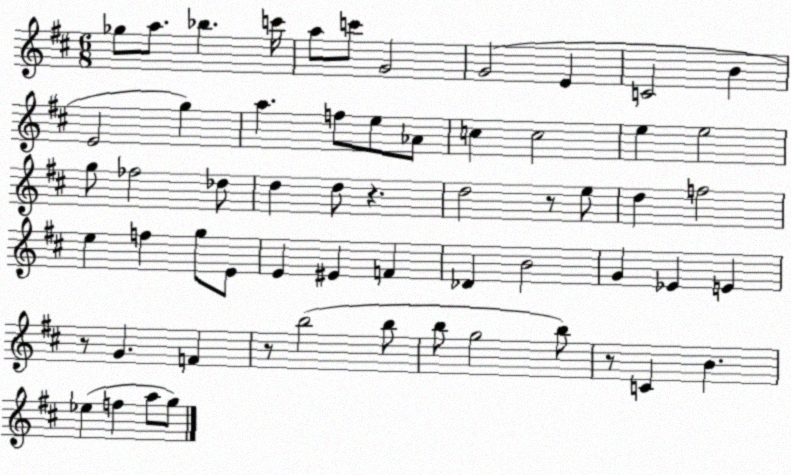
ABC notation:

X:1
T:
M:6/8
L:1/8
K:D
_g a3/2 _b3 =c'/2 | a =c' G4 | (G4 E2 | =C4 B2 |
E4 g2) | a3 =f e _A | =c2 =c4 | e2 e4 |
g _f4 _d | d2 d z3 | d4 z e | d2 =f4 |
e2 =f2 g E | E2 ^E2 =F2 | _D2 B4 | G2 _E2 =E2 |
z G3 =F2 | z (b4 b | b g4 b) | z =C2 B3 |
(_e2 =f2 a g) |]